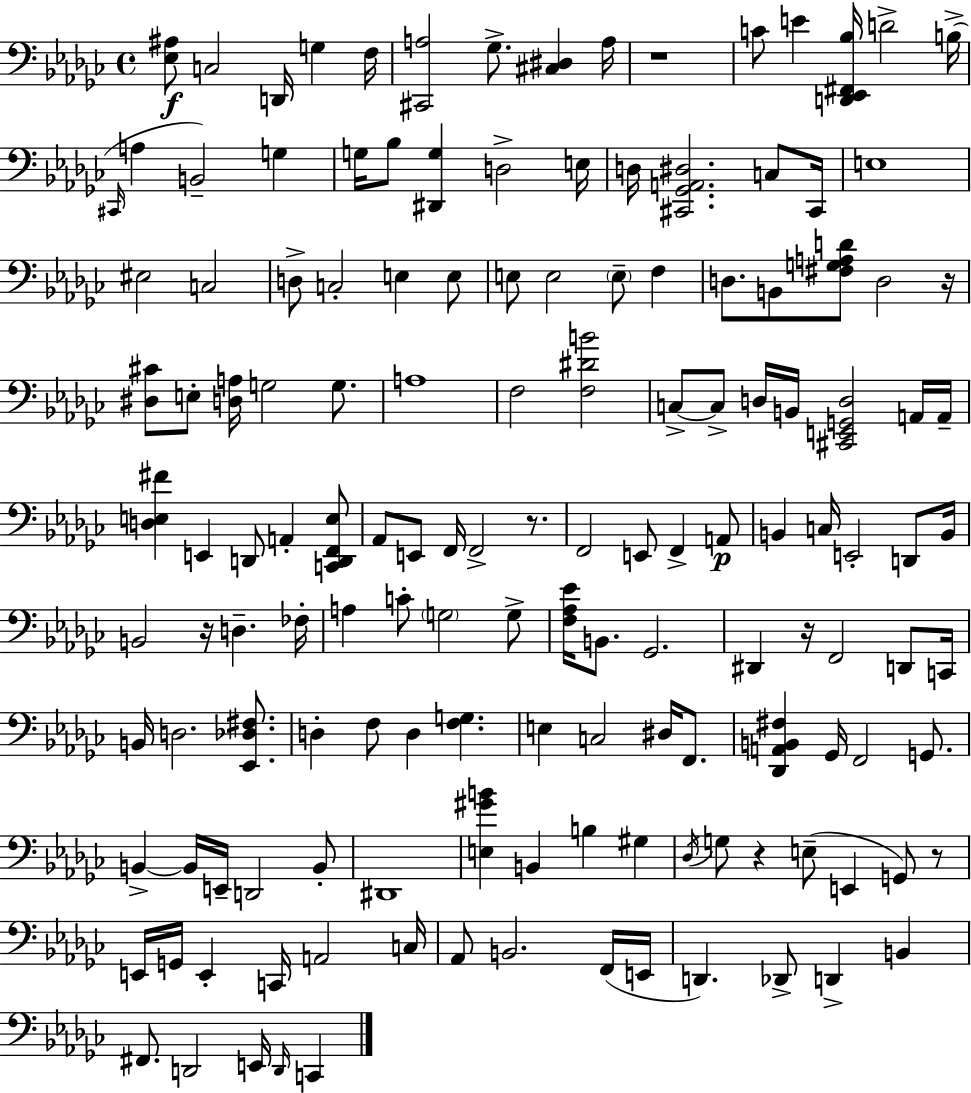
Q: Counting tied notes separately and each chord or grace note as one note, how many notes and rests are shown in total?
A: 145